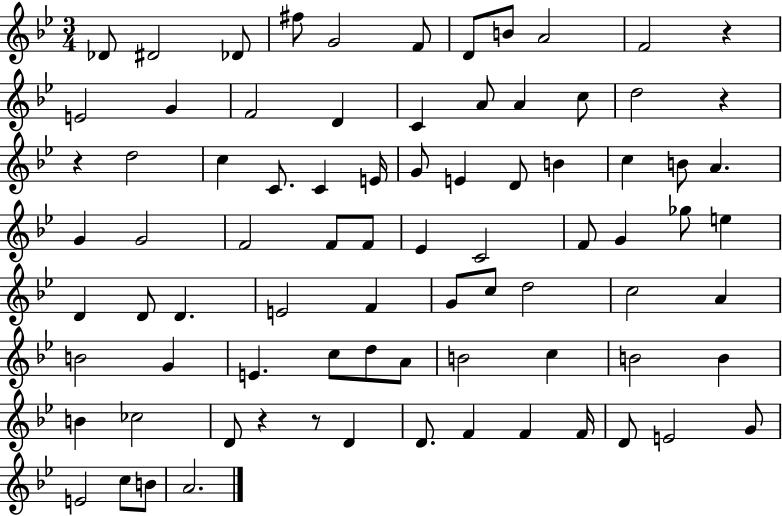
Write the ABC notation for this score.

X:1
T:
M:3/4
L:1/8
K:Bb
_D ^D4 _D | ^f G4 =F | D =B A4 | F4 z2 |
=E4 G2 | F4 D2 | C2 A A2 c | d4 z2 |
z2 d4 | c2 C3/2 C2 =E/2 | G =E2 D =B2 | c2 =B A3 |
G2 G4 | F4 F F | E2 C4 | F G2 _g =e2 |
D2 D D3 | =E4 F2 | G c d4 | c4 A2 |
=B4 G2 | =E3 c d A | =B4 c2 | =B4 =B2 |
=B2 _c4 | D z2 z D2 | D3/2 F2 F2 F/2 | D =E4 G |
=E4 c =B | A6 |]